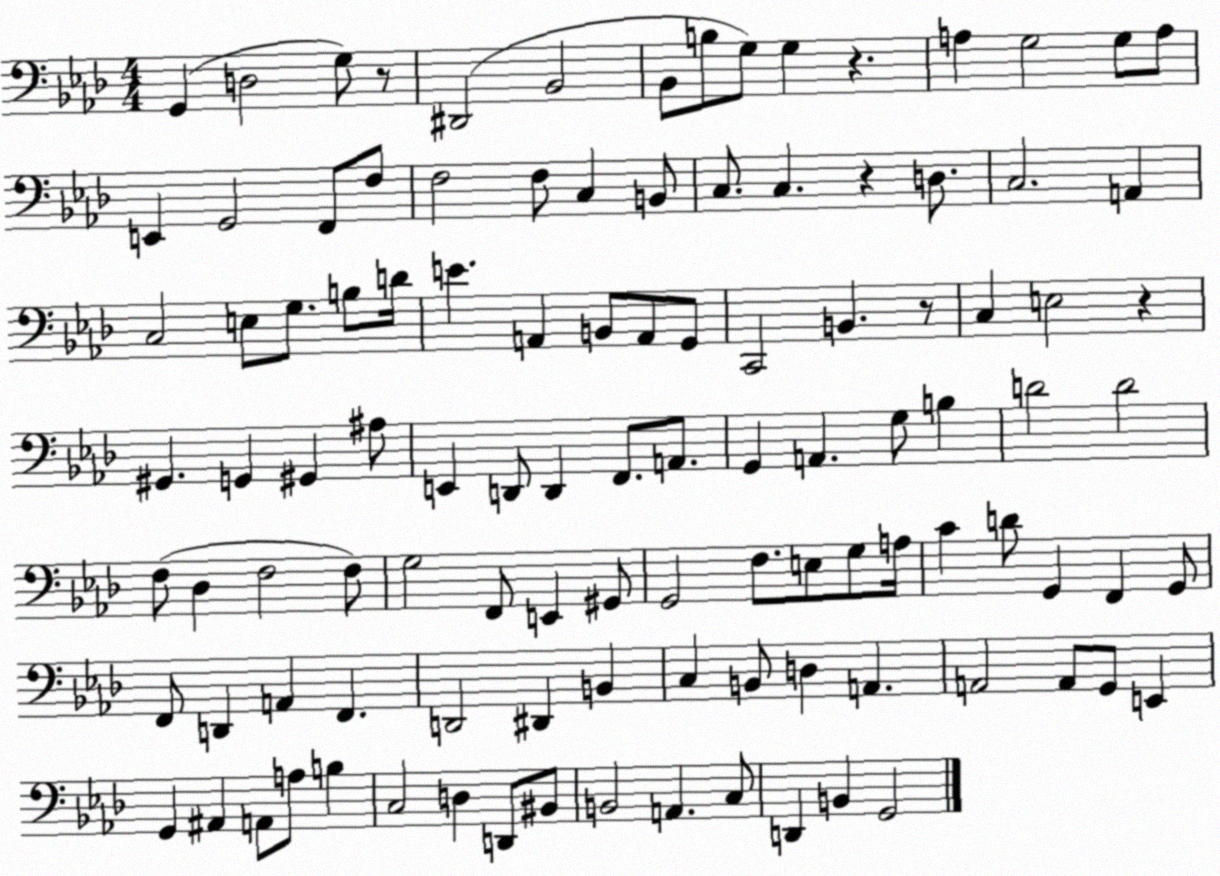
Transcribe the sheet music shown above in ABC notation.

X:1
T:
M:4/4
L:1/8
K:Ab clef=bass
(G,,2 =D,4 G,) z | (^D,,4 B,,4 | B,, =B, G,) G,2 z3 | =A,2 G,4 G, =A, |
=E,,2 G,,4 F,, F, | F,4 F, C,2 =B,, | C,3/2 C,3 z2 =D,3/2 | C,6 =A,,2 |
C,4 =E, G,3/2 =B, =D/2 | =E3 =A,,2 =B,, =A,, G,, | C,,4 =B,,3 z | C,2 =E,4 z2 |
^G,,3 =G,,2 ^G,,2 ^A, | =E,,2 =D,, =D,,2 F,,3/2 =A,,3/2 | G,,2 =A,,3 G, =B,2 | =D4 =D4 |
(F, D,2 F,4 F,) | G,4 F,, =E,,2 ^G,, | G,,4 F,3/2 =E, G, =A,/2 | C2 =D G,,2 F,,2 G,, |
F,, =D,,2 =A,,2 F,,3 | =D,,4 ^D,,2 =B,,2 | C,2 =B,, =D,2 =A,,3 | =A,,4 =A,, G,, =E,,2 |
G,,2 ^A,,2 =A,, =A, =B,2 | C,4 =D,2 =D,, ^B,, | =B,,4 =A,,3 C, | =D,,2 =B,,2 G,,4 |]